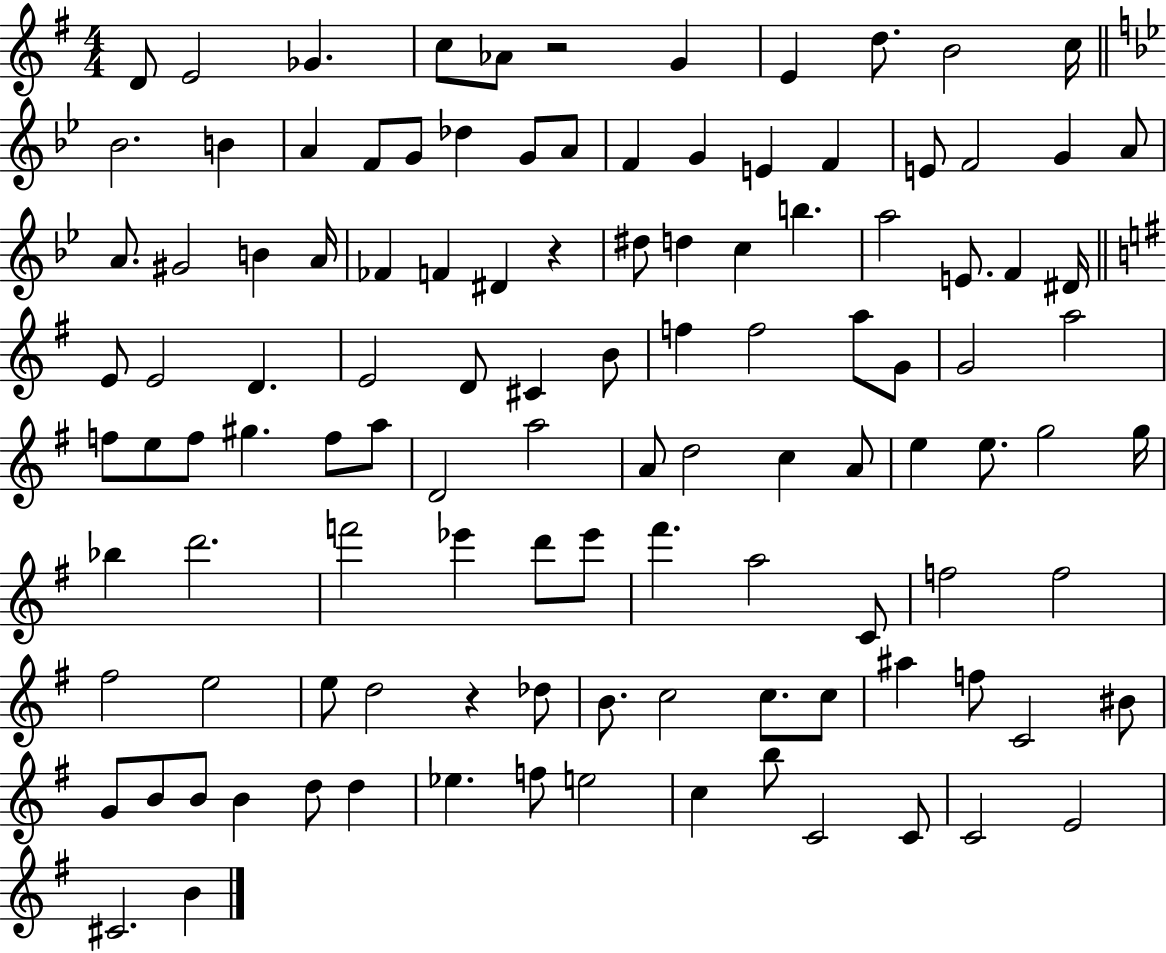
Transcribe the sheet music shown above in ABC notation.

X:1
T:
M:4/4
L:1/8
K:G
D E4 _G3 | c _A z4 G2 | E2 d3/2 B4 c/2 ||
K:Bb
B6 =B2 | A2 F G _d2 G A | F2 G2 =E2 F2 | =E F4 G2 A |
A3/2 ^G4 =B2 A/2 | _F2 =F2 ^D2 z2 | ^d =d2 c2 =b3 | a4 =E3/2 F2 ^D/2 ||
K:Em
E E4 D3 | E4 D ^C2 B | =f2 =f4 a G | G4 a4 |
=f e =f ^g3 =f a | D4 a4 | A d4 c2 A | e2 e3/2 g4 g/2 |
_b2 d'6 | =f'4 _e'2 d' _e' | f'3 a4 C | =f4 =f4 |
f4 e4 | e d4 z2 _d | B3/2 c4 c3/2 c | ^a2 =f C4 ^B |
G B B B2 d d2 | _e3 =f =e4 | c2 b C4 C | C4 E4 |
^C6 B2 |]